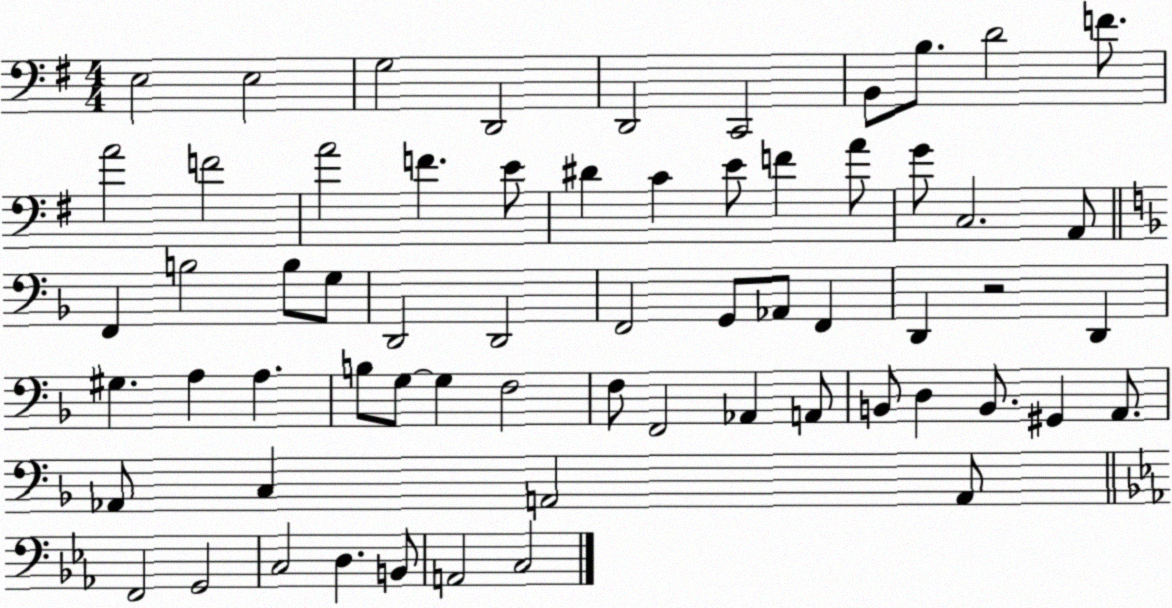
X:1
T:
M:4/4
L:1/8
K:G clef=bass
E,4 E,4 | G,4 D,,4 | D,,4 C,,4 | B,, B,3/2 D4 =F3/2 |
A4 =F4 | A4 =F3 E | ^D2 C2 E =F2 A | G C,6 A,, ||
K:Dm clef=bass
F,,2 =B,4 =B, G, | D,,4 D,,4 | F,,4 G,, _A,, F,,2 | D,,2 z4 D,,2 |
^G,3 A,2 A,3 | =B, G,- G,2 F,4 | F, F,,4 _A,,2 =A,, | =B,, D,2 =B,,3/2 ^G,,2 A,,3/2 |
_A,, C,2 =A,,4 =A,, ||
K:Eb clef=bass
F,,4 G,,4 | C,4 D,3 =B,, | =A,,4 C,4 |]